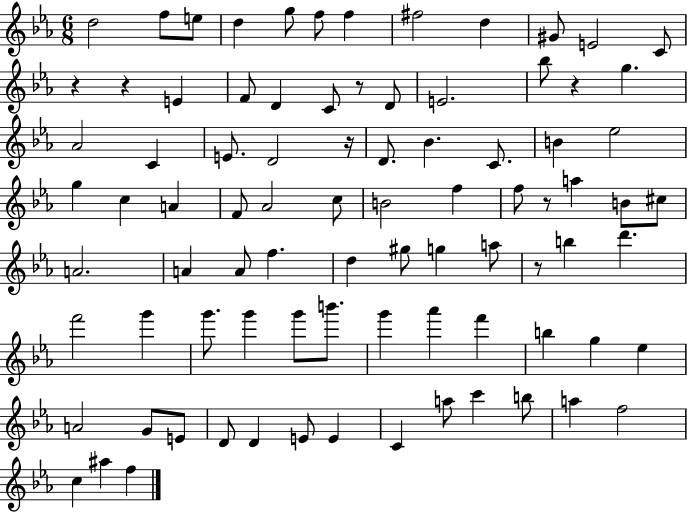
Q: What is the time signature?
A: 6/8